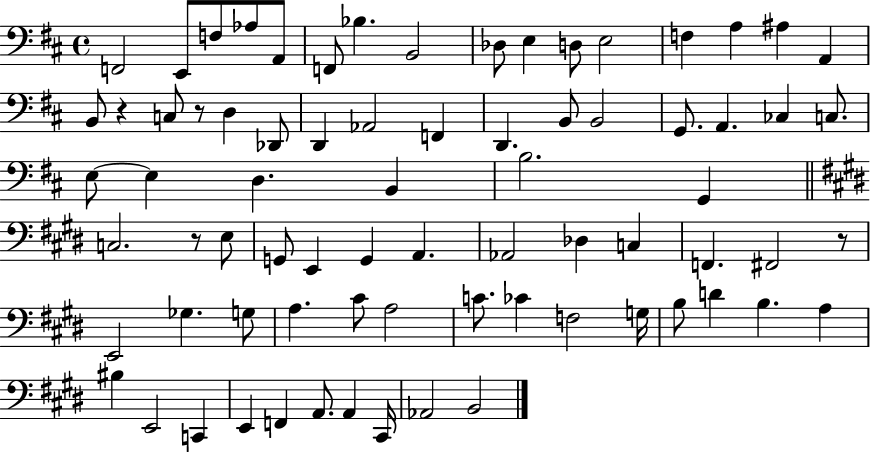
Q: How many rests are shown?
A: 4